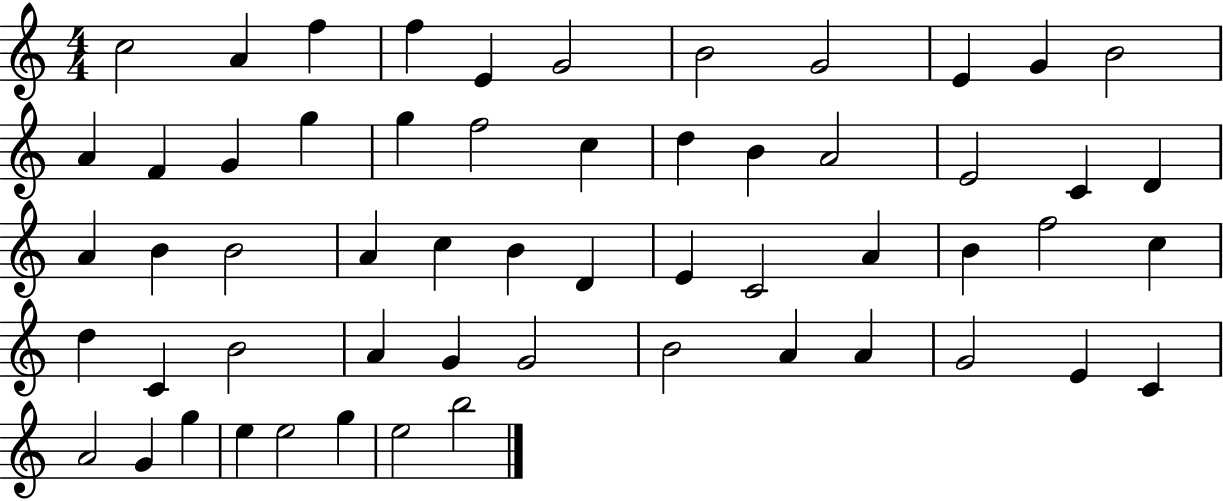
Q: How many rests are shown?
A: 0